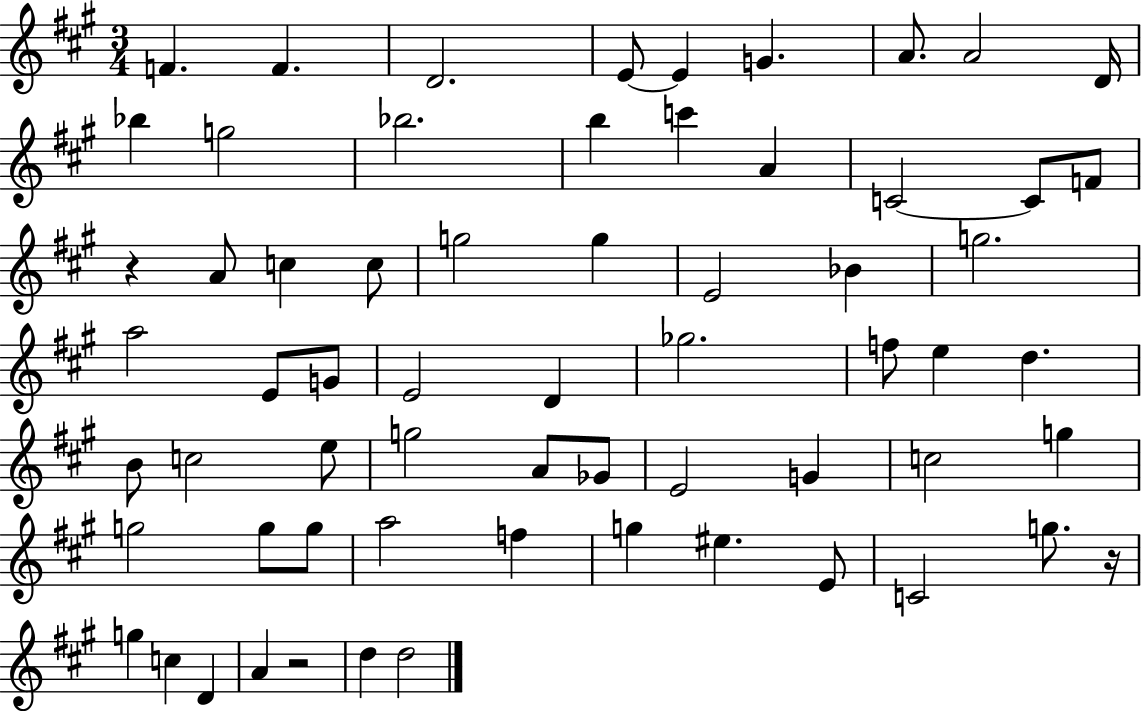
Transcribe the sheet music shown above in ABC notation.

X:1
T:
M:3/4
L:1/8
K:A
=F3 =F3 | D6 | E- E2 =G3 | A3/2 A4 D/2 |
_b2 =g4 | _b6 | b2 =c'2 A2 | =C4- =C =F |
z2 A =c2 =c | =g4 =g2 | E4 _B2 | =g6 |
a4 E =G | E4 D2 | _g6 | =f e2 d3 |
B =c4 e | =g4 A _G | E4 =G2 | =c4 =g2 |
=g4 =g =g | a4 =f2 | =g2 ^e3 =E | =C4 =g3/2 z/2 |
=g2 =c2 D2 | A2 z4 | d2 d4 |]